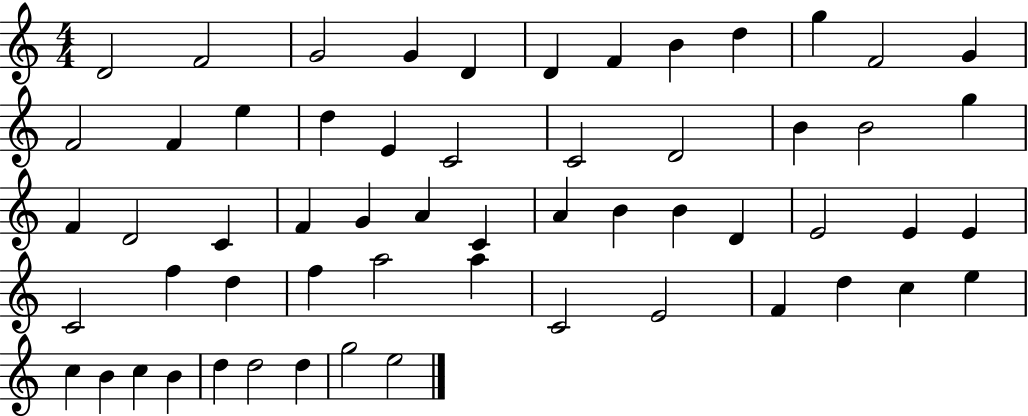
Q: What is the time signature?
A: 4/4